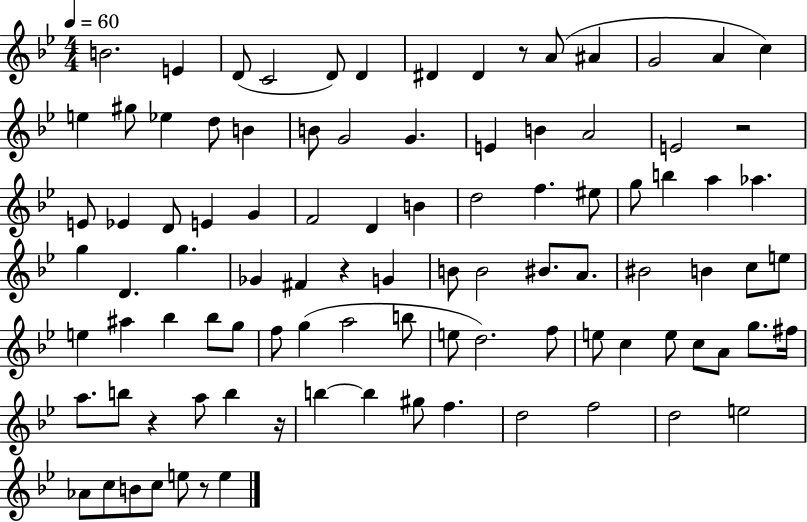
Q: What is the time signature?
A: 4/4